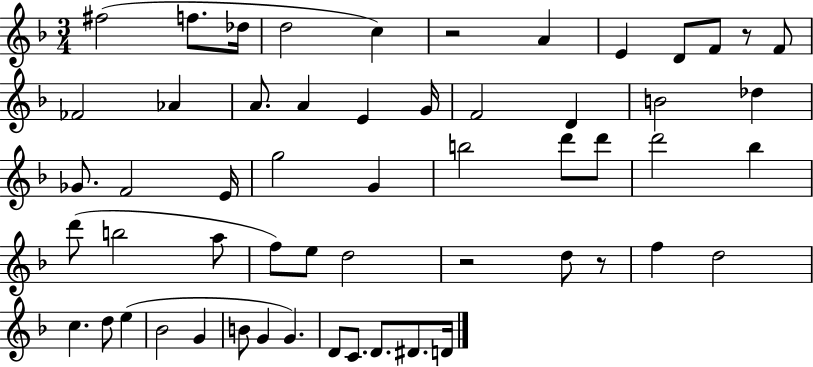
{
  \clef treble
  \numericTimeSignature
  \time 3/4
  \key f \major
  fis''2( f''8. des''16 | d''2 c''4) | r2 a'4 | e'4 d'8 f'8 r8 f'8 | \break fes'2 aes'4 | a'8. a'4 e'4 g'16 | f'2 d'4 | b'2 des''4 | \break ges'8. f'2 e'16 | g''2 g'4 | b''2 d'''8 d'''8 | d'''2 bes''4 | \break d'''8( b''2 a''8 | f''8) e''8 d''2 | r2 d''8 r8 | f''4 d''2 | \break c''4. d''8 e''4( | bes'2 g'4 | b'8 g'4 g'4.) | d'8 c'8. d'8. dis'8. d'16 | \break \bar "|."
}